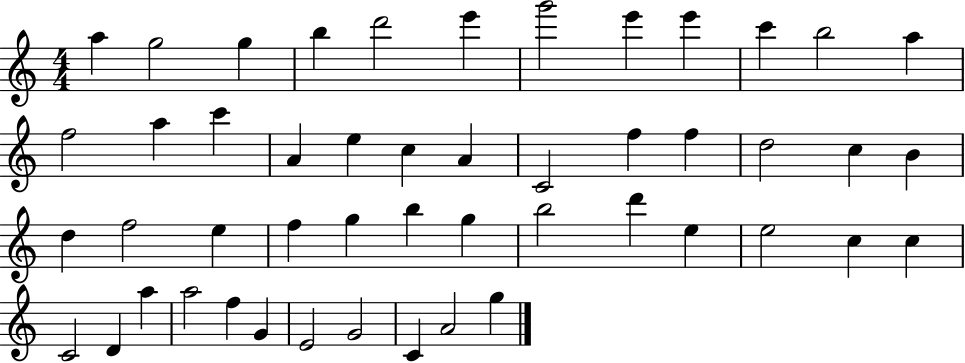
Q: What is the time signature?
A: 4/4